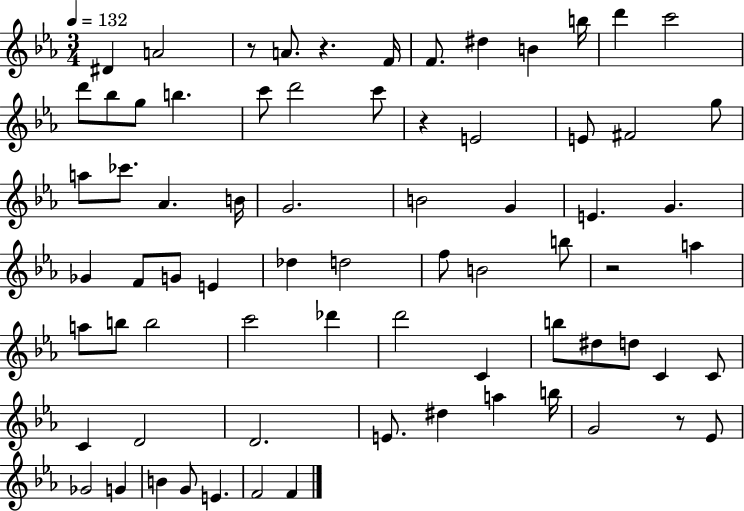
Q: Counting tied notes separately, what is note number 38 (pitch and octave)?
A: B4